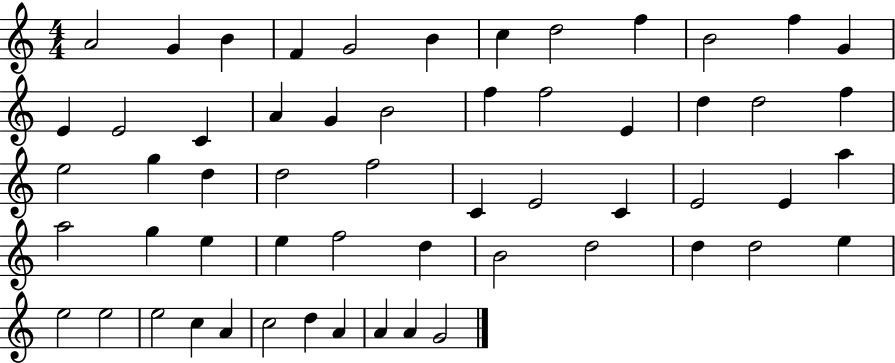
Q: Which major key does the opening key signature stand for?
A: C major